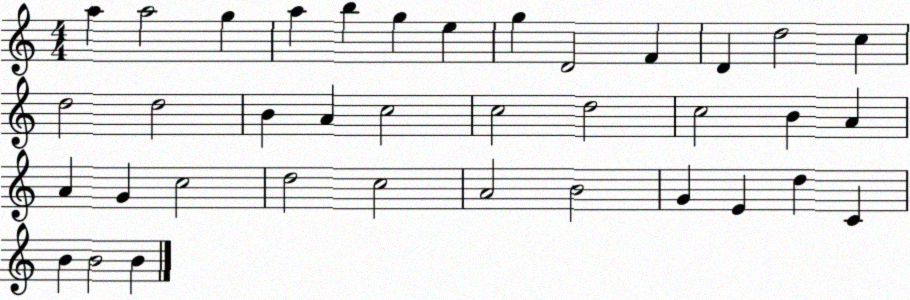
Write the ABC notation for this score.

X:1
T:
M:4/4
L:1/8
K:C
a2 a4 g2 | a2 b2 g2 e2 | g2 D4 F2 | D2 d4 c2 |
d4 d4 | B2 A2 c4 | c4 d4 | c4 B2 A2 |
A2 G2 c4 | d4 c4 | A4 B4 | G2 E2 d2 C2 |
B2 B4 B2 |]